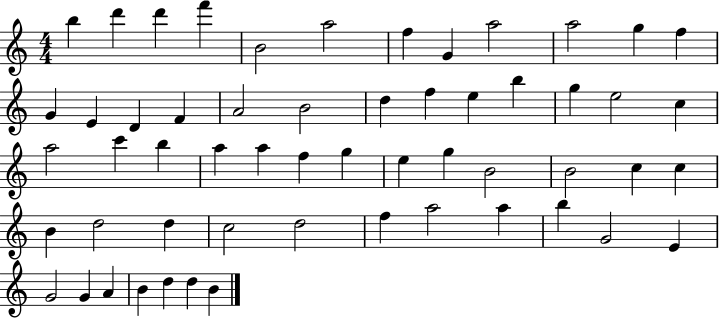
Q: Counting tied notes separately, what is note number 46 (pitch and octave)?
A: A5